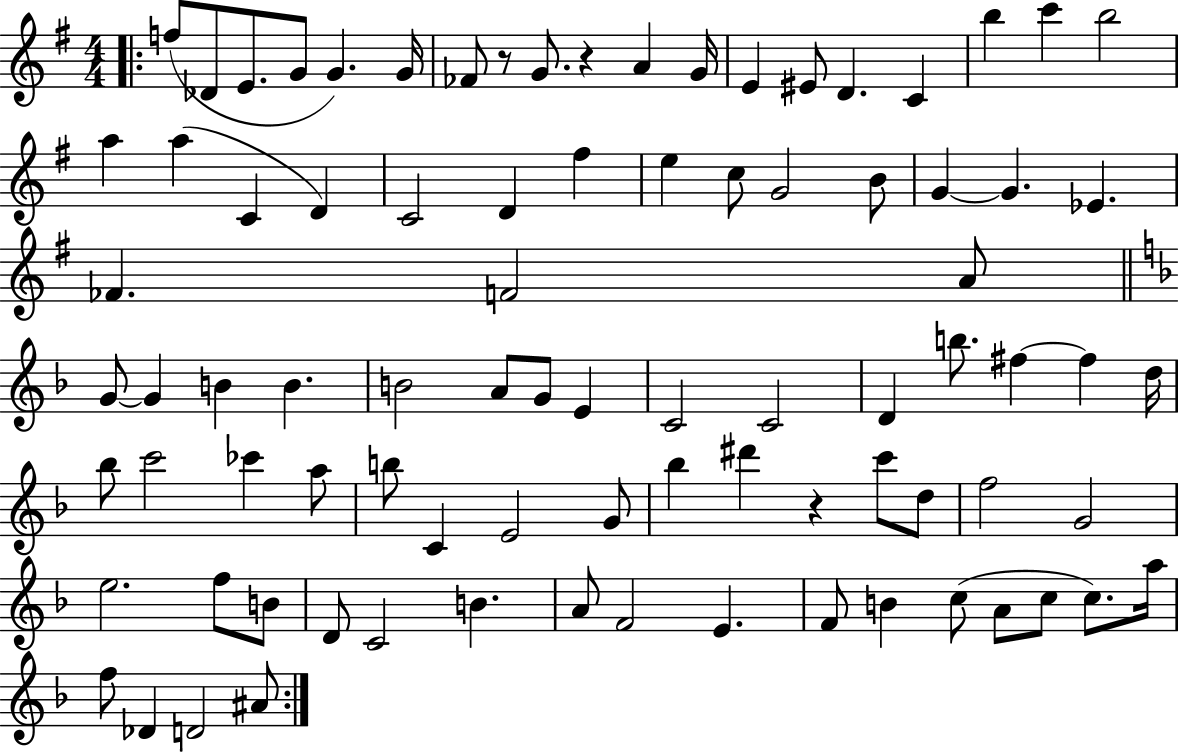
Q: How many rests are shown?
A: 3